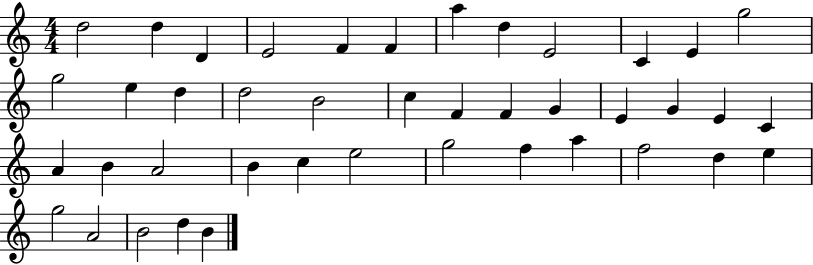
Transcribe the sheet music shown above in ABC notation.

X:1
T:
M:4/4
L:1/8
K:C
d4 d2 D2 | E4 F2 F2 | a2 d2 E4 | C2 E2 g4 |
g4 e2 d2 | d4 B4 | c2 F2 F2 G2 | E2 G2 E2 C2 |
A2 B2 A4 | B2 c2 e4 | g4 f2 a2 | f4 d2 e2 |
g4 A4 | B4 d2 B2 |]